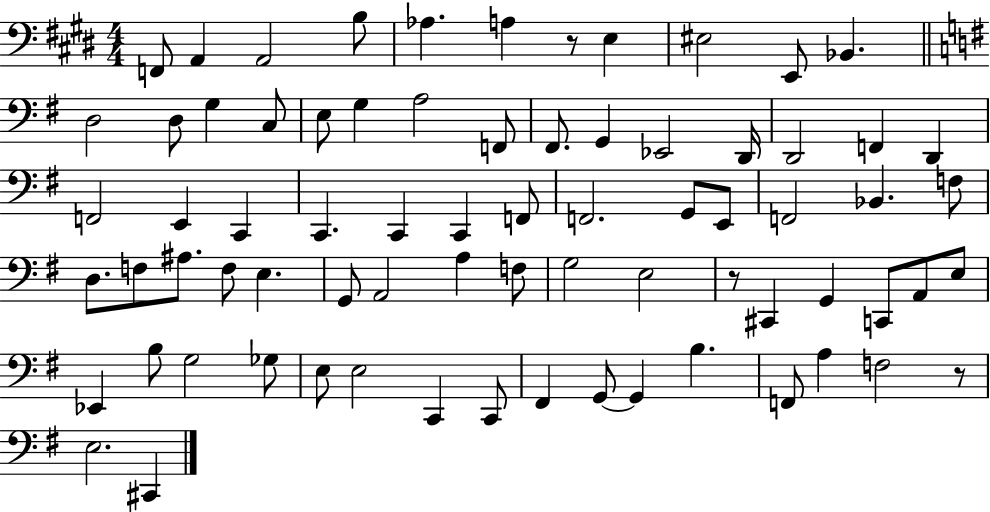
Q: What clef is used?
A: bass